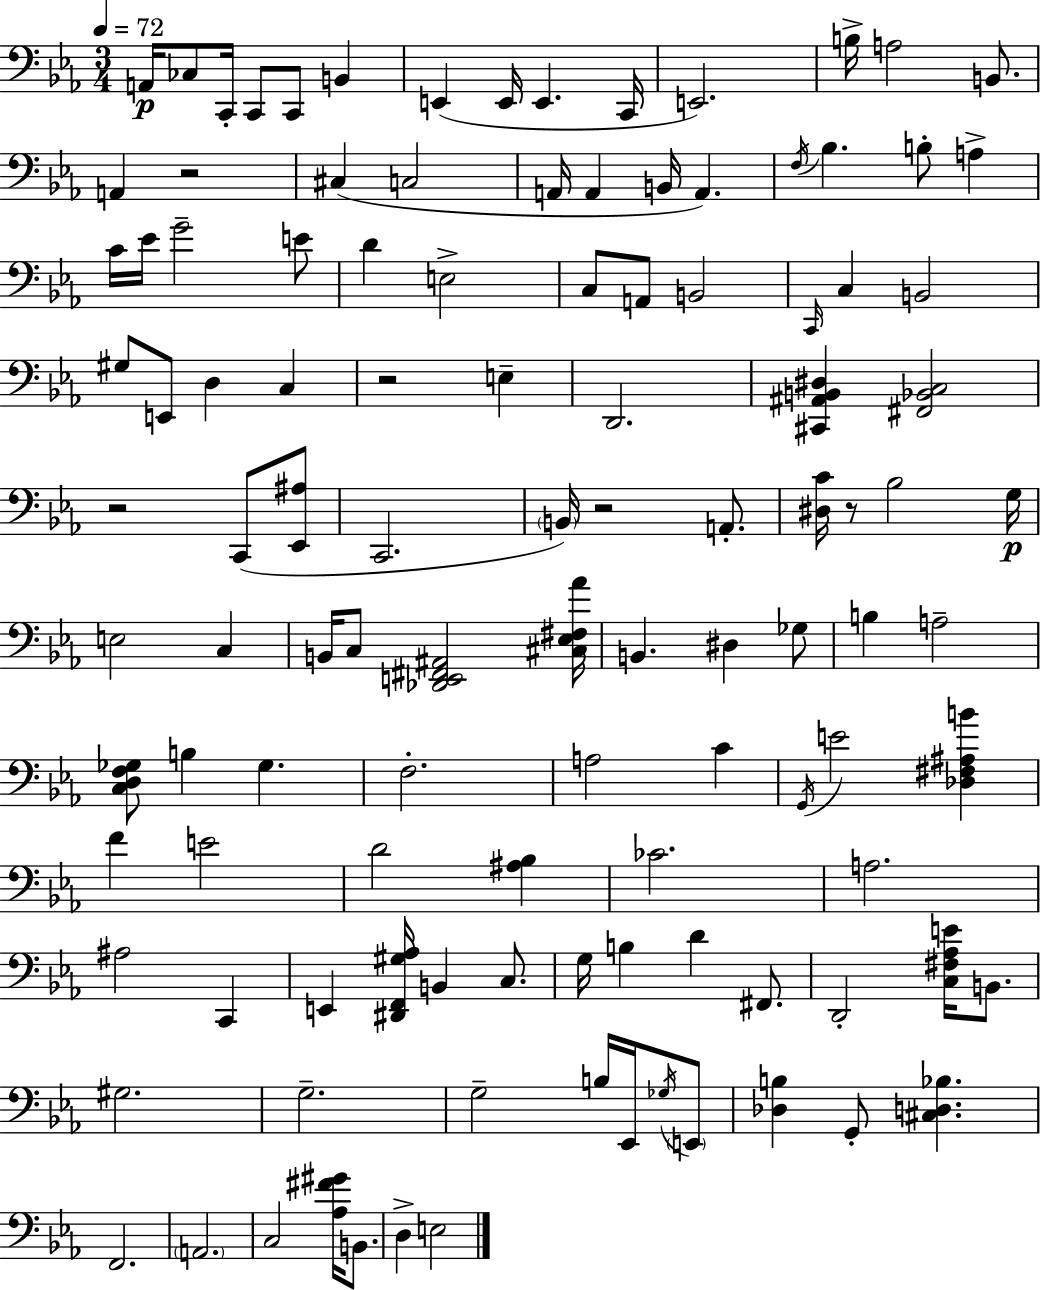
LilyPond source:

{
  \clef bass
  \numericTimeSignature
  \time 3/4
  \key ees \major
  \tempo 4 = 72
  a,16\p ces8 c,16-. c,8 c,8 b,4 | e,4( e,16 e,4. c,16 | e,2.) | b16-> a2 b,8. | \break a,4 r2 | cis4( c2 | a,16 a,4 b,16 a,4.) | \acciaccatura { f16 } bes4. b8-. a4-> | \break c'16 ees'16 g'2-- e'8 | d'4 e2-> | c8 a,8 b,2 | \grace { c,16 } c4 b,2 | \break gis8 e,8 d4 c4 | r2 e4-- | d,2. | <cis, ais, b, dis>4 <fis, bes, c>2 | \break r2 c,8( <ees, ais>8 | c,2. | \parenthesize b,16) r2 a,8.-. | <dis c'>16 r8 bes2 g16\p | \break e2 c4 | b,16 c8 <des, e, fis, ais,>2 <cis ees fis aes'>16 | b,4. dis4 ges8 | b4 a2-- | \break <c d f ges>8 b4 ges4. | f2.-. | a2 c'4 | \acciaccatura { g,16 } e'2 <des fis ais b'>4 | \break f'4 e'2 | d'2 <ais bes>4 | ces'2. | a2. | \break ais2 c,4 | e,4 <dis, f, gis aes>16 b,4 c8. | g16 b4 d'4 fis,8. | d,2-. <c fis aes e'>16 b,8. | \break gis2. | g2.-- | g2-- b16 ees,16 \acciaccatura { ges16 } \parenthesize e,8 | <des b>4 g,8-. <cis d bes>4. | \break f,2. | \parenthesize a,2. | c2 <aes fis' gis'>16 b,8. | d4-> e2 | \break \bar "|."
}